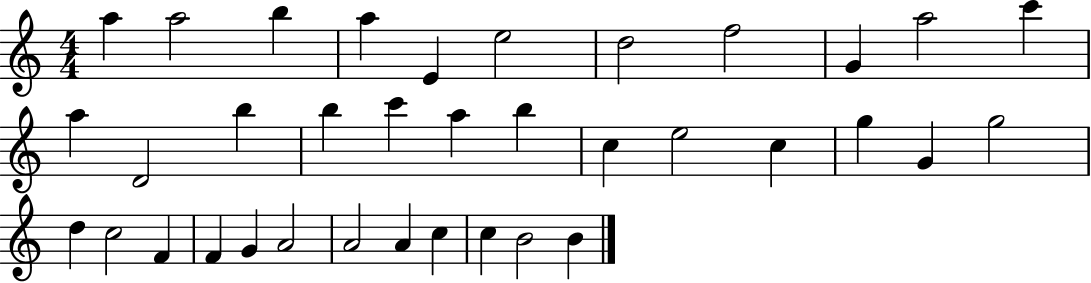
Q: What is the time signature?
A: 4/4